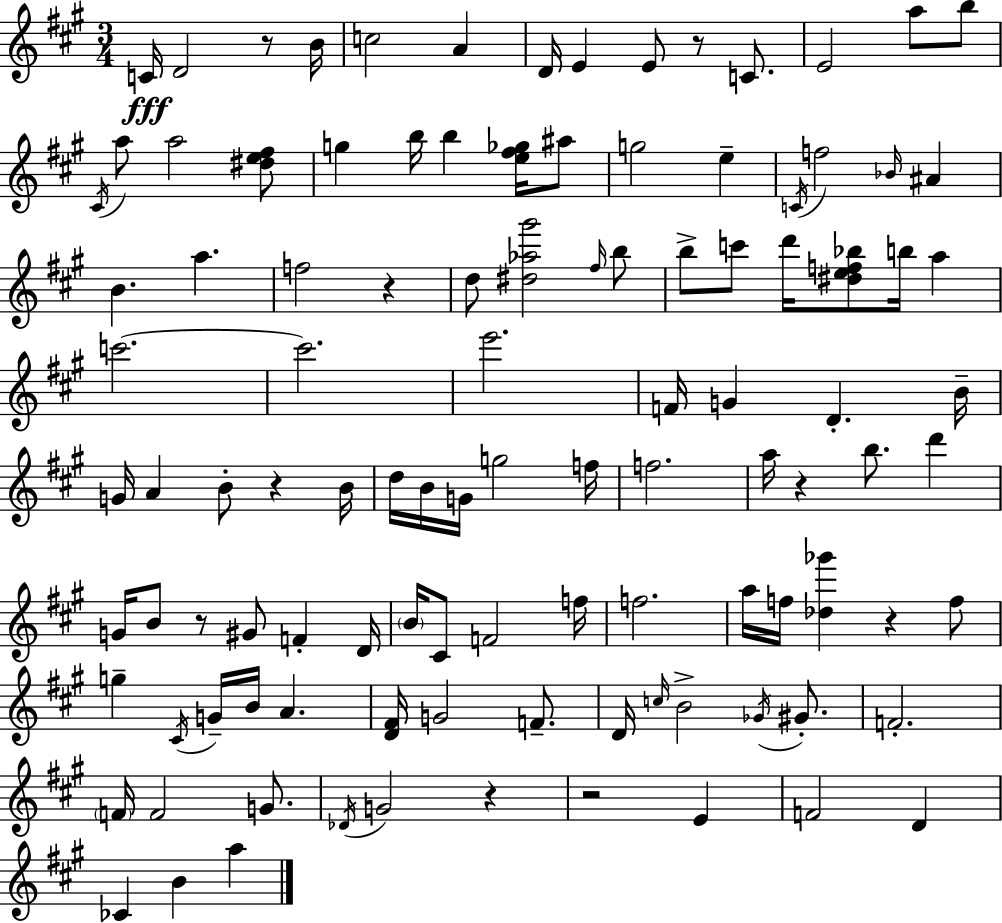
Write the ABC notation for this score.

X:1
T:
M:3/4
L:1/8
K:A
!fff!=C/2 D4 z B/2 | =c4 A2 | D/2 E2 E z =C3/2 | E4 a b |
{/C/2} a a4 [^def] | =g2 b/2 b2 [ef_g]/2 ^a | =g4 !tenuto!e2 | {/=C/2} =f4 {_B/2} ^A2 |
B3 a3 | =f4 z2 | d [^d_ag']4 {f/2} b | !accent!b =c' d'/2 [^de=f_b] =b/2 a2 |
=c'6- | =c'6 | e'6 | =F/2 =G2 .D3 !tenuto!B/2 |
=G/2 A2 .B z2 B/2 | d/2 B/2 =G/2 =g4 =f/2 | =f6 | a/2 z2 b3/2 d'2 |
=G/2 B z ^G .=F2 D/2 | B/2 C =F4 =f/2 | =f6 | a/2 =f/2 [_d_g']2 z2 =f |
!tenuto!=g2 {/C/2} !tenuto!=G/2 B/2 A3 | [DF]/2 =G4 !tenuto!=F3/2 | D/2 {=c/2} !accent!B4 {/_G/2} .^G3/2 | .=F6 |
=F/2 =F4 =G3/2 | {/_D/2} =G4 z2 | z4 E2 | =F4 D2 |
_C2 B2 a2 |]